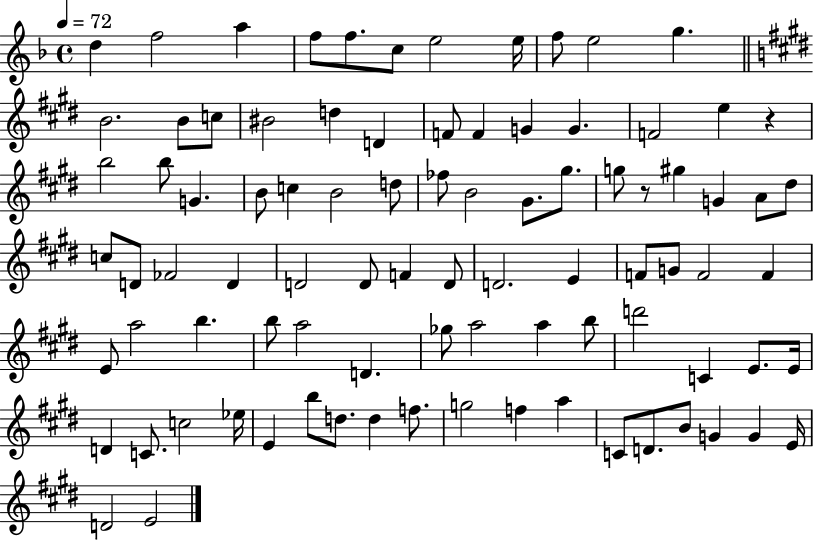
X:1
T:
M:C
L:1/8
Q:1/4=72
K:F
d2 f4 a2 | f f3/2 c e4 e/2 | f e4 g3 ||
K:E
B6 B =c | ^B4 =d2 =D2 | =F =F2 =G2 =G3 | =F4 e2 z2 |
b4 b =G3 | B =c2 B4 =d | _f B4 G3/2 g3/2 | =g z ^g2 =G2 A d |
=c =D _F4 =D2 | =D4 =D =F2 =D | =D6 E2 | =F =G =F4 =F2 |
E a4 b3 | b a4 =D3 | _g a4 a2 b | =d'4 =C2 E3/2 E/2 |
=D2 =C3/2 =c4 _e/2 | E2 b =d3/2 =d2 =f3/2 | =g4 =f2 a2 | =C =D3/2 B =G2 =G2 E/2 |
=D4 E4 |]